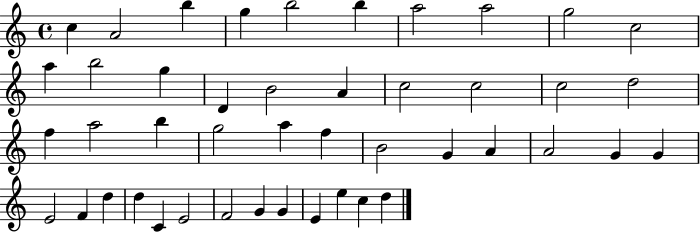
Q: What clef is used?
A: treble